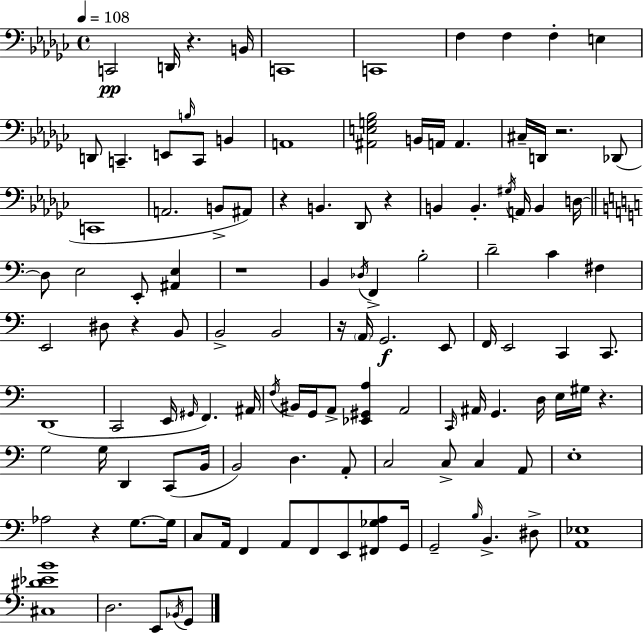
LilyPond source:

{
  \clef bass
  \time 4/4
  \defaultTimeSignature
  \key ees \minor
  \tempo 4 = 108
  c,2\pp d,16 r4. b,16 | c,1 | c,1 | f4 f4 f4-. e4 | \break d,8 c,4.-- e,8 \grace { b16 } c,8 b,4 | a,1 | <ais, e g bes>2 b,16 a,16 a,4. | cis16-- d,16 r2. des,8( | \break c,1 | a,2. b,8-> ais,8) | r4 b,4. des,8 r4 | b,4 b,4.-. \acciaccatura { gis16 } a,16 b,4 d16~ | \break \bar "||" \break \key c \major d8 e2 e,8-. <ais, e>4 | r1 | b,4 \acciaccatura { des16 } f,4-> b2-. | d'2-- c'4 fis4 | \break e,2 dis8 r4 b,8 | b,2-> b,2 | r16 \parenthesize a,16 g,2.\f e,8 | f,16 e,2 c,4 c,8. | \break d,1( | c,2 e,16 \grace { gis,16 } f,4.) ais,16 | \acciaccatura { f16 } bis,16 g,16 a,8-> <ees, gis, a>4 a,2 | \grace { c,16 } ais,16 g,4. d16 e16 gis16 r4. | \break g2 g16 d,4 c,8( b,16 | b,2) d4. a,8-. | c2 c8-> c4 a,8 | e1-. | \break aes2 r4 g8.~ g16 | c8 a,16 f,4 a,8 f,8 e,8 <fis, ges a>8 g,16 | g,2-- \grace { b16 } b,4.-> dis8-> | <a, ees>1 | \break <cis dis' ees' b'>1 | d2. e,8 \acciaccatura { bes,16 } g,8 | \bar "|."
}